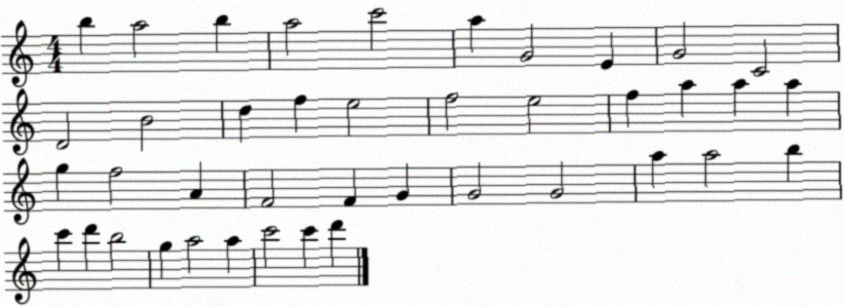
X:1
T:
M:4/4
L:1/8
K:C
b2 a4 b2 | a4 c'4 | a2 G4 E2 | G4 C4 |
D4 B4 | d2 f2 e4 | f4 e4 | f2 a2 a2 a2 |
g2 f4 A2 | F4 F2 G2 | G4 G4 | a2 a4 b2 |
c'2 d'2 b4 | g2 a4 a2 | c'4 c'2 d'2 |]